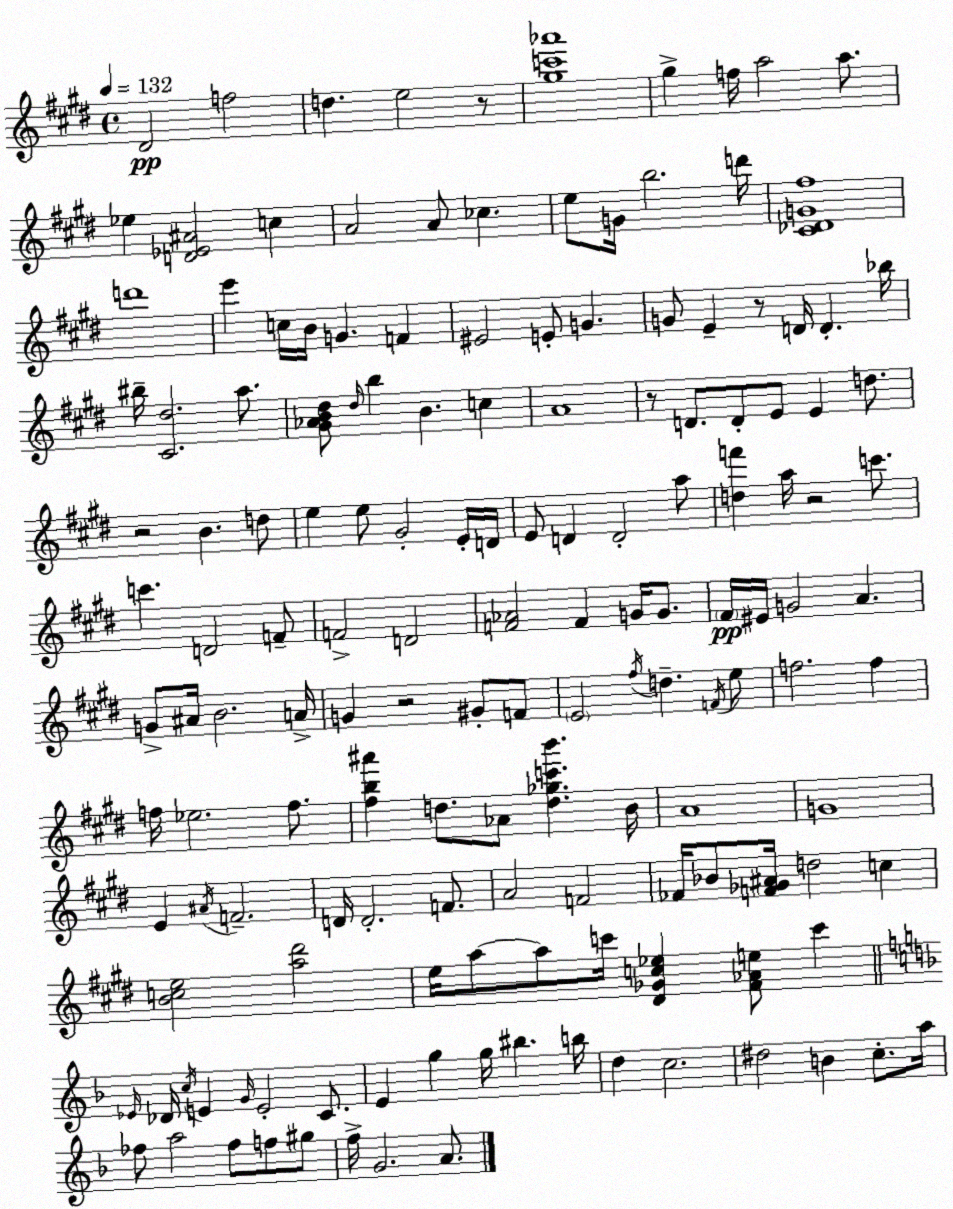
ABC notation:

X:1
T:
M:C
L:1/8
Q:1/4=132
K:E
!pp!D4 =f4 | =d3 e4 z | [g=c'_a']8 | !accent!g2 =f/2 a4 a3/2 |
_e2 [=D_E^A]4 =c2 | A4 A _c3 | e =G/2 b6 =d'/2 | [C_D=Gf]8 |
=d'8 | e'2 =c/2 B/2 =G3 =F2 | ^E4 .=E =G3 | =G !tenuto!E2 z =D/2 .=D3 _b/2 |
!tenuto!^b/2 [Cd]6 a3/2 | [G_ABd] {d/2} b2 B3 =c2 | A8 | z =D3/2 .=D E E2 =d3/2 |
z4 B3 =d | e2 e .G4 .E/2 =D/2 | E =D2 .=D4 a | [=d=f']2 a/2 z4 =c'3/2 |
=c'3 =D4 !tenuto!=F | !accent!=F4 =D4 | [=F_A]4 =F2 =G/2 =G3/2 | !pp!F/2 ^E/2 =G4 A3 |
!accent!=G ^A/2 B6 !accent!=A/2 | =G2 z4 .^G =F | E4 {/f/2} !tenuto!=d3 {/=F/2} e | =f6 =f2 |
=f/2 _e6 =f3/2 | [fb^a']2 =d3/2 _A [=d_g=c'b']3 B/2 | A8 | =G8 |
E2 {/^A/2} !tenuto!=F6 | =D/2 .=D6 =F3/2 | A4 =F4 | _F/2 _B [=F_G^A]/2 =d4 =c2 |
[B=ce]4 [ad']4 | e/2 a- a =c'/2 [D_G=c_e]2 [F_A=e] =c'2 ||
K:F
{_E/2} _D/2 {/c/2} =E2 {G/2} .=E4 C3/2 | E2 g2 g/2 ^b3 =b/2 | d2 c6 | ^d4 =B2 .c3/2 a/2 |
_f a4 _f =f ^g | !accent!f/2 G6 A3/2 |]